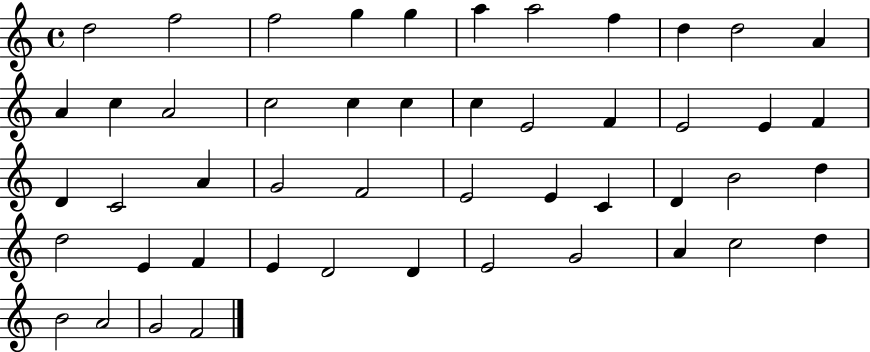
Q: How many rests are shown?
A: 0